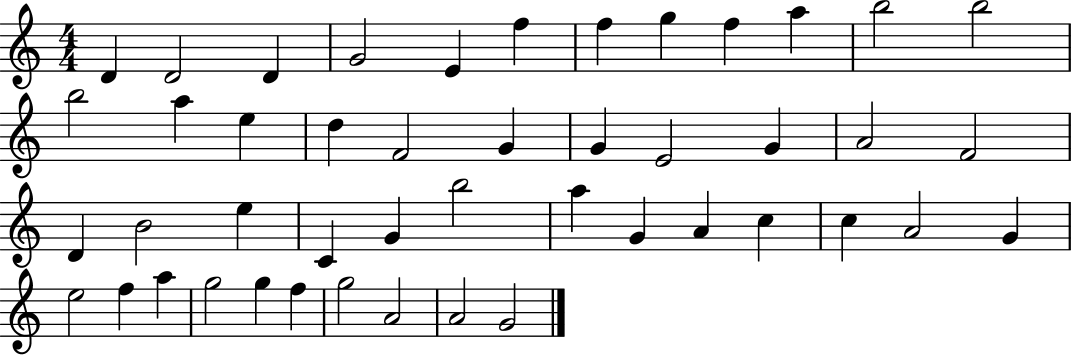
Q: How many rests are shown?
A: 0